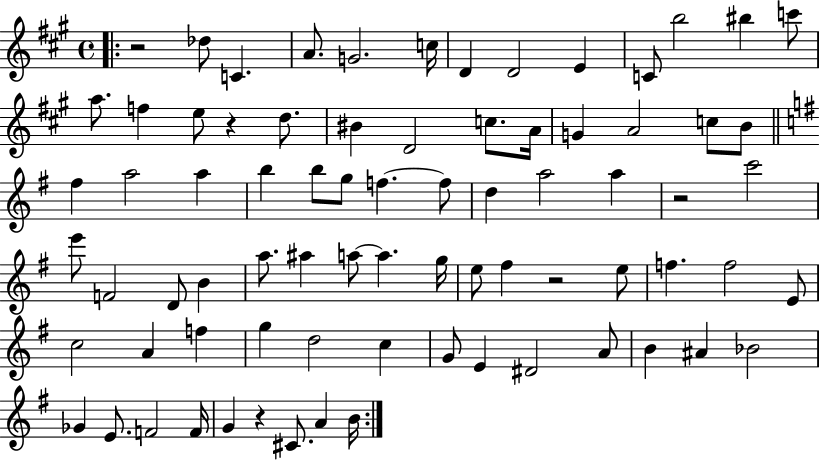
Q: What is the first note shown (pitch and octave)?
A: Db5